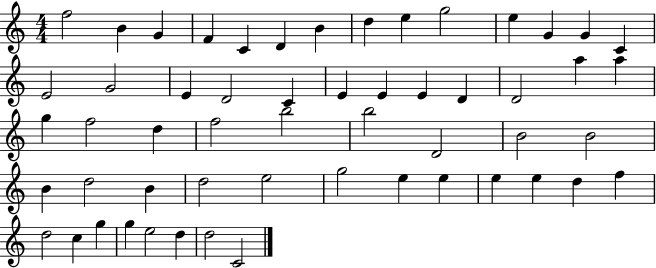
F5/h B4/q G4/q F4/q C4/q D4/q B4/q D5/q E5/q G5/h E5/q G4/q G4/q C4/q E4/h G4/h E4/q D4/h C4/q E4/q E4/q E4/q D4/q D4/h A5/q A5/q G5/q F5/h D5/q F5/h B5/h B5/h D4/h B4/h B4/h B4/q D5/h B4/q D5/h E5/h G5/h E5/q E5/q E5/q E5/q D5/q F5/q D5/h C5/q G5/q G5/q E5/h D5/q D5/h C4/h